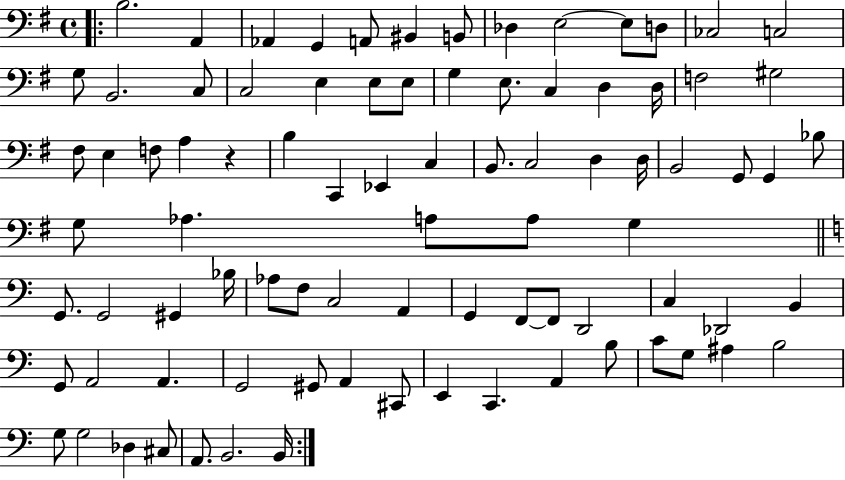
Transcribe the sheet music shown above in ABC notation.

X:1
T:
M:C
L:1/8
K:G clef=bass
|: B,6 A,,2 | _A,,2 G,,2 =A,, ^B,,2 =B,, | _D,2 E,4- E, =D, | _C,4 =C,4 |
G, B,,6 C, | C,4 E,2 E, E, | G,2 E,3/2 C,2 D,2 D,/2 | =F,4 ^G,4 |
F, E,2 =F, A,2 z2 | B,2 C,,2 _E,,2 C,2 | B,,3/2 C,4 D,2 D,/2 | B,,4 G,, G,,2 _B, |
G, _A,3 =A, =A, G,2 ||
K:C clef=bass
G,,3/2 G,,4 ^G,,2 _B,/2 | _A, F, C,4 =A,,2 | G,,2 F,,- F,, D,,4 | C,2 _D,,4 B,,2 |
G,, A,,4 A,,3 | G,,4 ^G,, A,,2 ^C,, | E,,2 C,,3 A,,2 B, | C G, ^A,2 B,4 |
G, G,4 _D,2 ^C, | A,,3/2 B,,6 B,,/2 :|